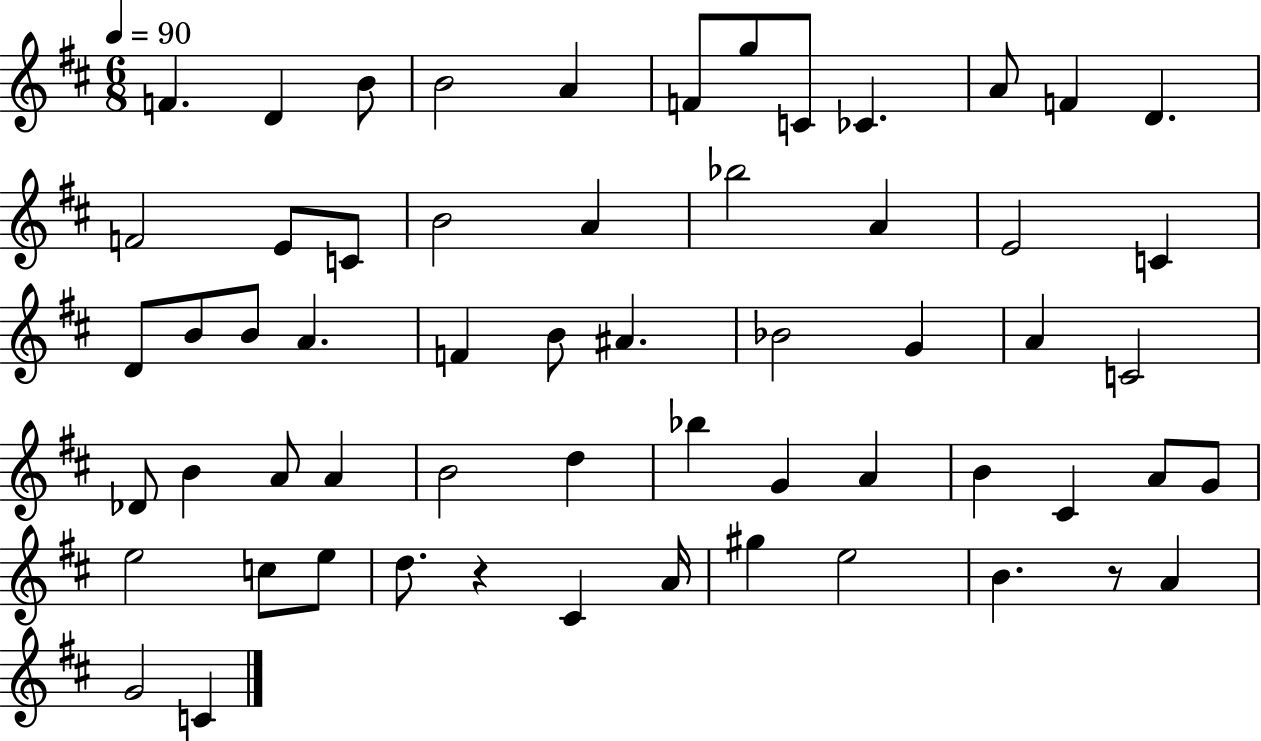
{
  \clef treble
  \numericTimeSignature
  \time 6/8
  \key d \major
  \tempo 4 = 90
  f'4. d'4 b'8 | b'2 a'4 | f'8 g''8 c'8 ces'4. | a'8 f'4 d'4. | \break f'2 e'8 c'8 | b'2 a'4 | bes''2 a'4 | e'2 c'4 | \break d'8 b'8 b'8 a'4. | f'4 b'8 ais'4. | bes'2 g'4 | a'4 c'2 | \break des'8 b'4 a'8 a'4 | b'2 d''4 | bes''4 g'4 a'4 | b'4 cis'4 a'8 g'8 | \break e''2 c''8 e''8 | d''8. r4 cis'4 a'16 | gis''4 e''2 | b'4. r8 a'4 | \break g'2 c'4 | \bar "|."
}